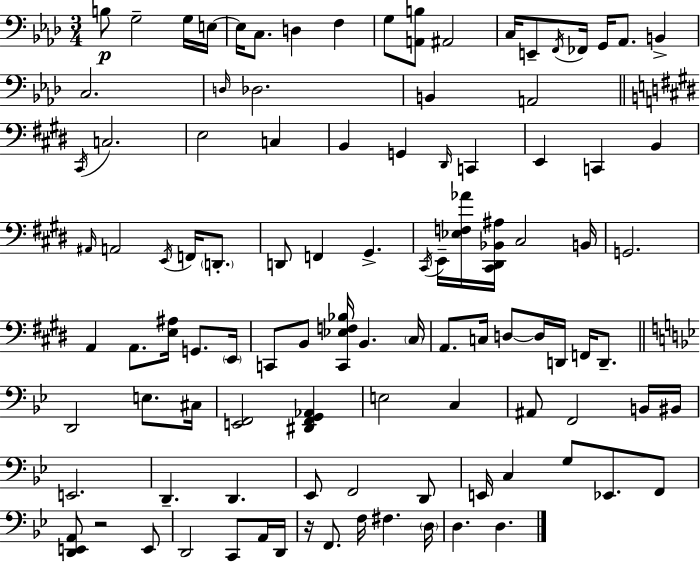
{
  \clef bass
  \numericTimeSignature
  \time 3/4
  \key f \minor
  b8\p g2-- g16 e16~ | e16 c8. d4 f4 | g8 <a, b>8 ais,2 | c16 e,8-- \acciaccatura { f,16 } fes,16 g,16 aes,8. b,4-> | \break c2. | \grace { d16 } des2. | b,4 a,2 | \bar "||" \break \key e \major \acciaccatura { cis,16 } c2. | e2 c4 | b,4 g,4 \grace { dis,16 } c,4 | e,4 c,4 b,4 | \break \grace { ais,16 } a,2 \acciaccatura { e,16 } f,16 \parenthesize d,8.-. | d,8 f,4 gis,4.-> | \acciaccatura { cis,16 } e,16-- <ees f aes'>16 <cis, dis, bes, ais>16 cis2 b,16 | g,2. | \break a,4 a,8. <e ais>16 g,8. \parenthesize e,16 | c,8 b,8 <c, ees f bes>16 b,4. \parenthesize cis16 | a,8. c16 d8~ d16 d,16 f,16 d,8.-- | \bar "||" \break \key g \minor d,2 e8. cis16 | <e, f,>2 <dis, f, g, aes,>4 | e2 c4 | ais,8 f,2 b,16 bis,16 | \break e,2. | d,4.-- d,4. | ees,8 f,2 d,8 | e,16 c4 g8 ees,8. f,8 | \break <d, e, a,>8 r2 e,8 | d,2 c,8 a,16 d,16 | r16 f,8. f16 fis4. \parenthesize d16 | d4. d4. | \break \bar "|."
}